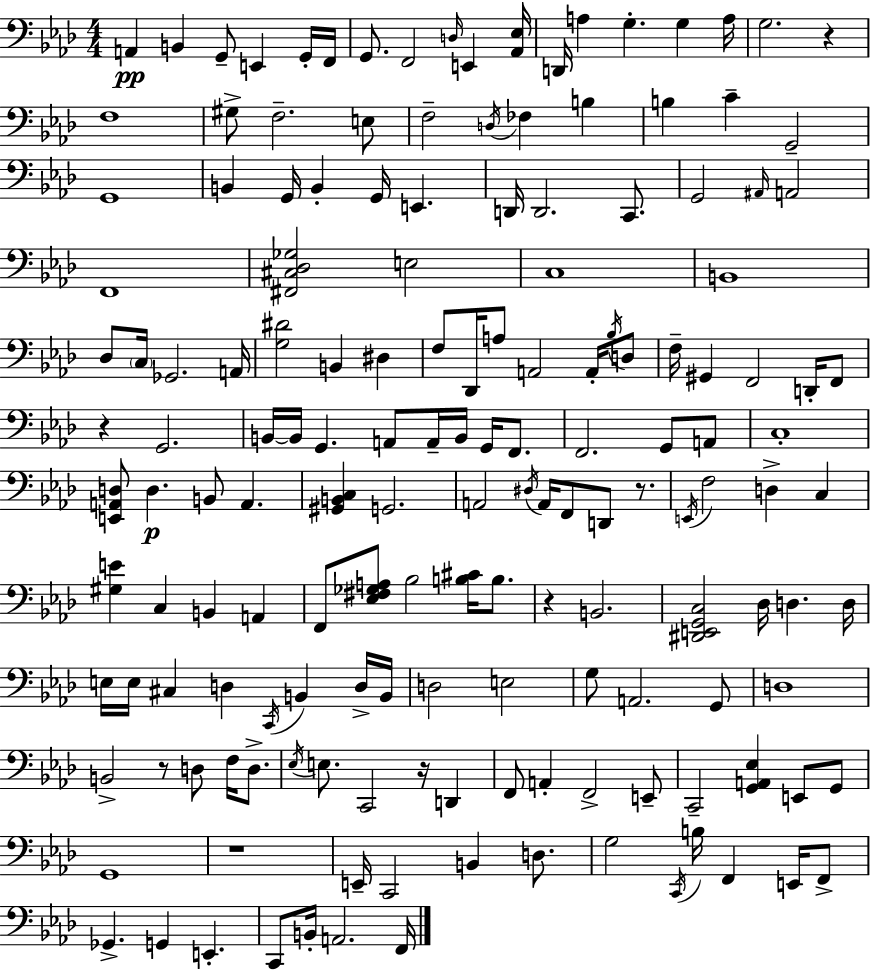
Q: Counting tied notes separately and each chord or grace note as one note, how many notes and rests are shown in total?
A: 161